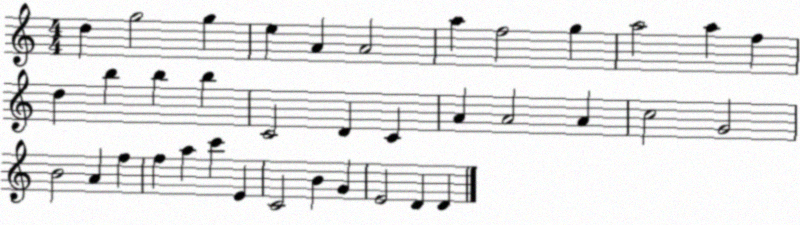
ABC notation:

X:1
T:
M:4/4
L:1/8
K:C
d2 g4 g2 | e2 A2 A4 | a2 f4 g2 | a4 a2 f2 |
d2 b2 b2 b2 | C4 D2 C2 | A2 A4 A2 | c4 G4 |
B4 A2 f2 | f2 a2 c'2 E2 | C4 B2 G2 | E4 D2 D2 |]